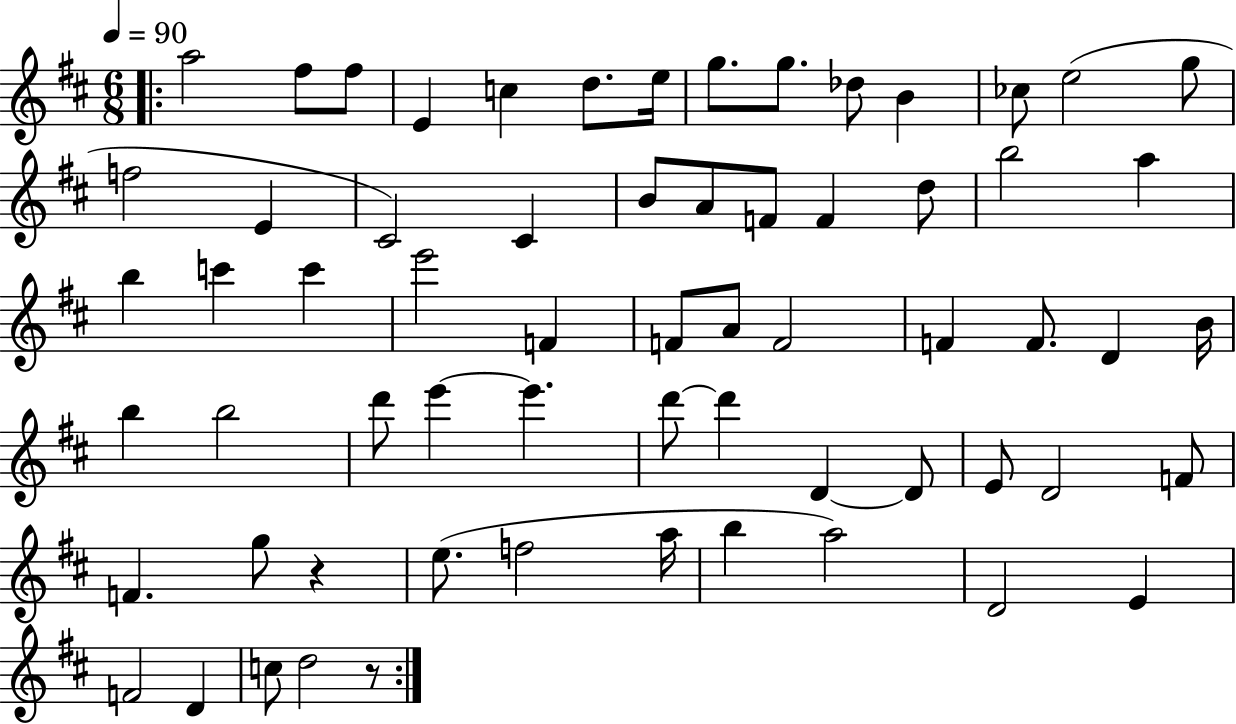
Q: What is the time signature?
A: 6/8